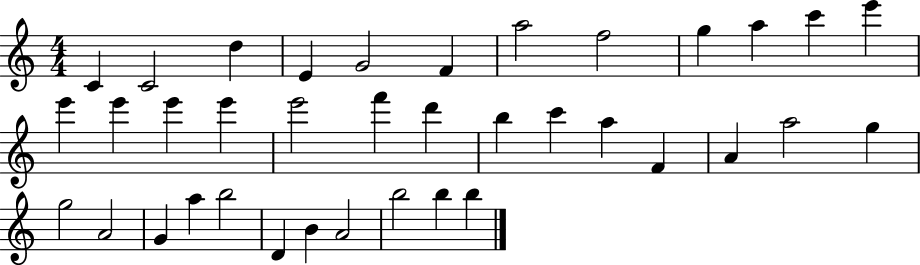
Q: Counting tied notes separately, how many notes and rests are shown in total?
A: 37